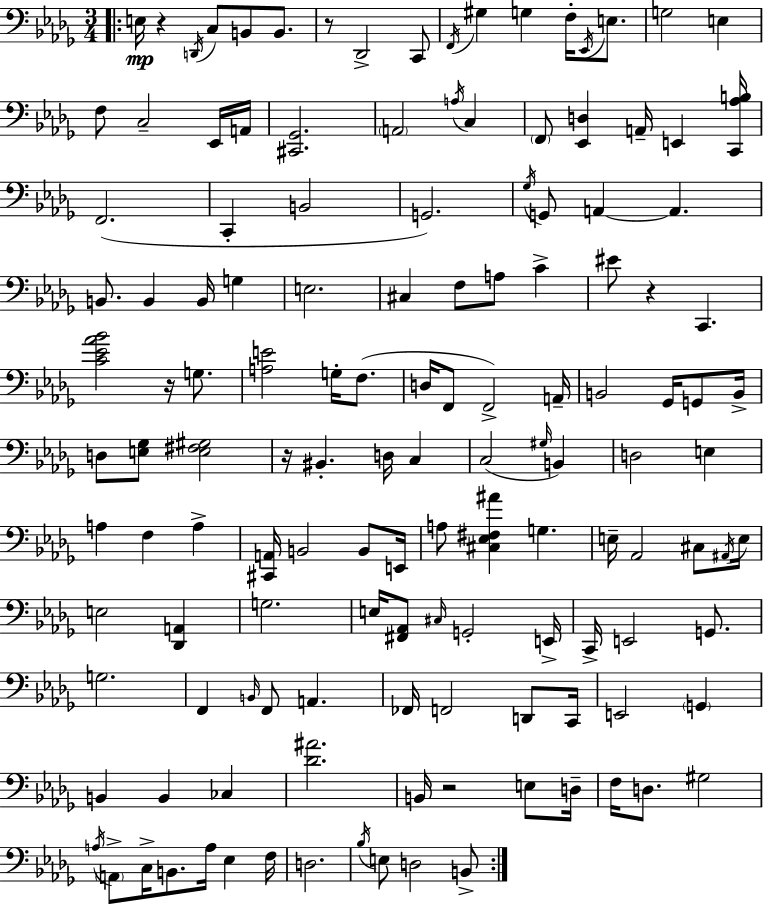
E3/s R/q {D2/s} C3/e B2/e B2/e. R/e Db2/h C2/e {F2/s} G#3/q G3/q F3/s {Eb2/s} E3/e. G3/h E3/q F3/e C3/h Eb2/s A2/s [C#2,Gb2]/h. A2/h {A3/s} C3/q F2/e [Eb2,D3]/q A2/s E2/q [C2,Ab3,B3]/s F2/h. C2/q B2/h G2/h. {Gb3/s} G2/e A2/q A2/q. B2/e. B2/q B2/s G3/q E3/h. C#3/q F3/e A3/e C4/q E#4/e R/q C2/q. [C4,Eb4,Ab4,Bb4]/h R/s G3/e. [A3,E4]/h G3/s F3/e. D3/s F2/e F2/h A2/s B2/h Gb2/s G2/e B2/s D3/e [E3,Gb3]/e [E3,F#3,G#3]/h R/s B#2/q. D3/s C3/q C3/h {G#3/s} B2/q D3/h E3/q A3/q F3/q A3/q [C#2,A2]/s B2/h B2/e E2/s A3/e [C#3,Eb3,F#3,A#4]/q G3/q. E3/s Ab2/h C#3/e {A#2/s} E3/s E3/h [Db2,A2]/q G3/h. E3/s [F#2,Ab2]/e {C#3/s} G2/h E2/s C2/s E2/h G2/e. G3/h. F2/q {B2/s} F2/e A2/q. Fb2/s F2/h D2/e C2/s E2/h G2/q B2/q B2/q Cb3/q [Db4,A#4]/h. B2/s R/h E3/e D3/s F3/s D3/e. G#3/h {A3/s} A2/e C3/s B2/e. A3/s Eb3/q F3/s D3/h. {Bb3/s} E3/e D3/h B2/e